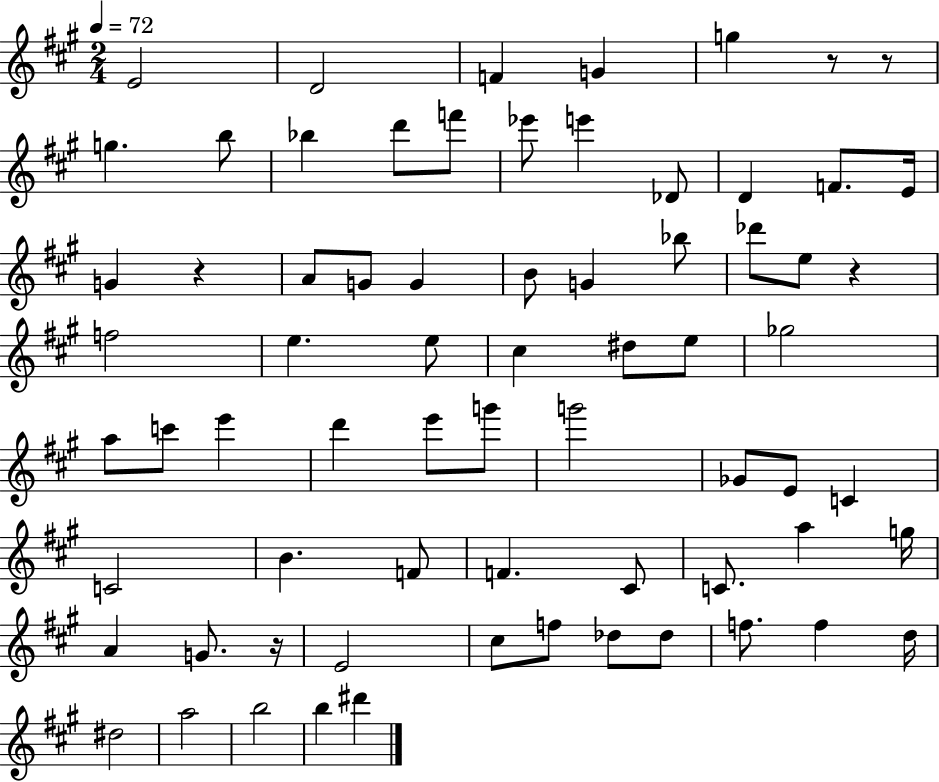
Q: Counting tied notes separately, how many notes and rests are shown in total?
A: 70